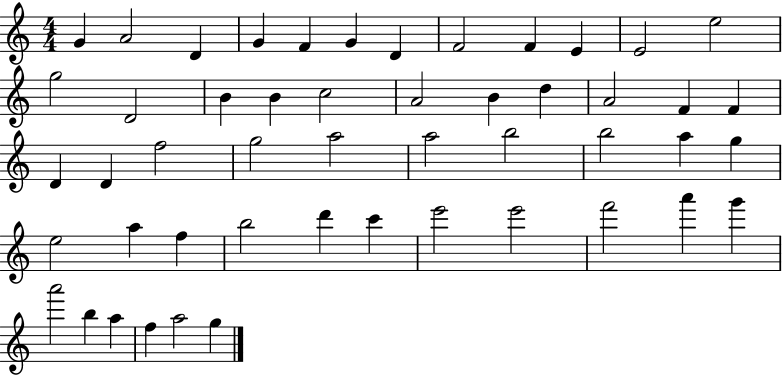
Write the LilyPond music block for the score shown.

{
  \clef treble
  \numericTimeSignature
  \time 4/4
  \key c \major
  g'4 a'2 d'4 | g'4 f'4 g'4 d'4 | f'2 f'4 e'4 | e'2 e''2 | \break g''2 d'2 | b'4 b'4 c''2 | a'2 b'4 d''4 | a'2 f'4 f'4 | \break d'4 d'4 f''2 | g''2 a''2 | a''2 b''2 | b''2 a''4 g''4 | \break e''2 a''4 f''4 | b''2 d'''4 c'''4 | e'''2 e'''2 | f'''2 a'''4 g'''4 | \break a'''2 b''4 a''4 | f''4 a''2 g''4 | \bar "|."
}